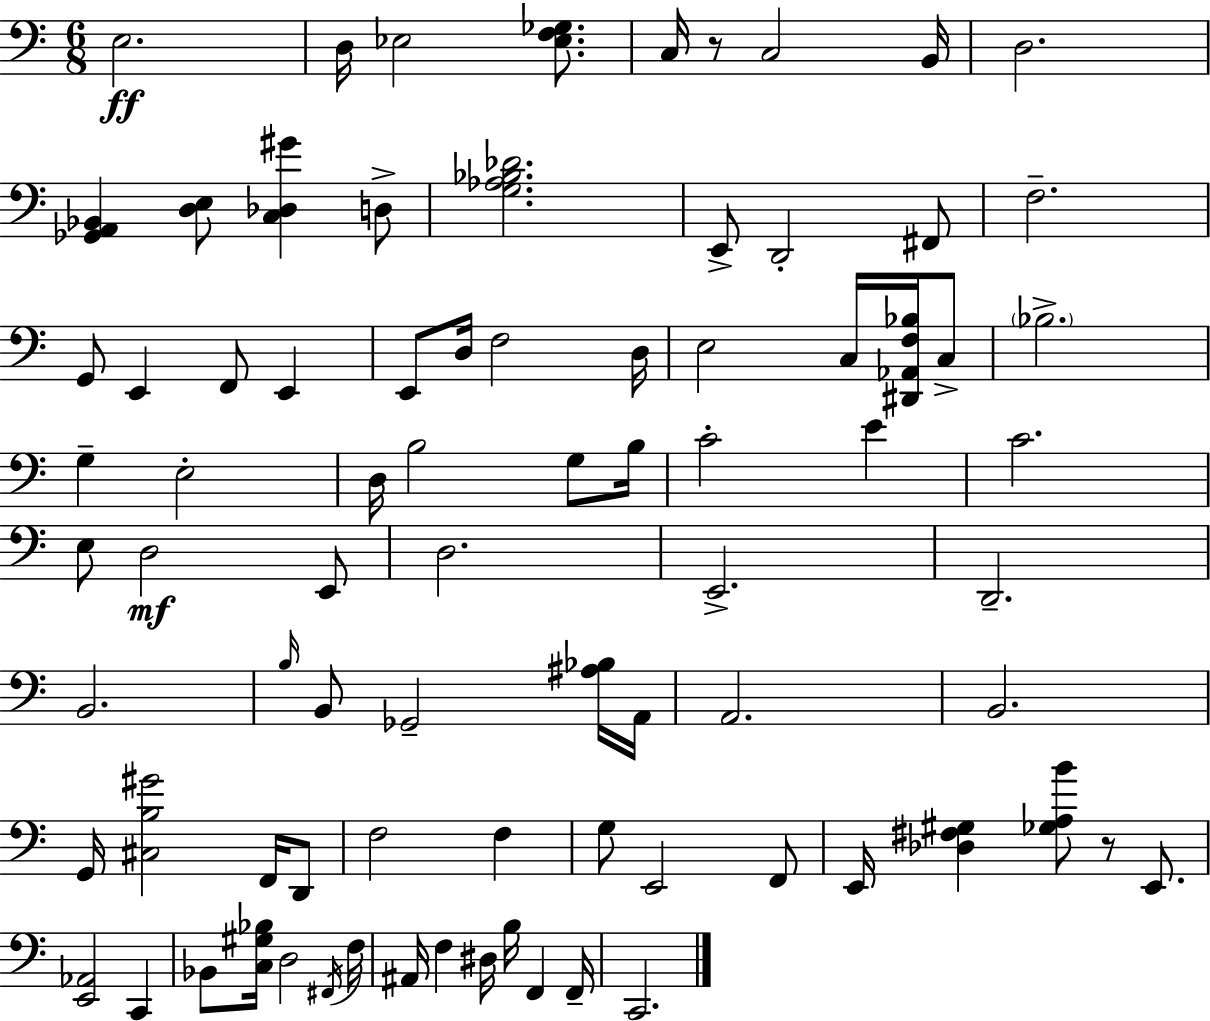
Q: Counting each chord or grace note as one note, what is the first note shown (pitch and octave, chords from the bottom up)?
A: E3